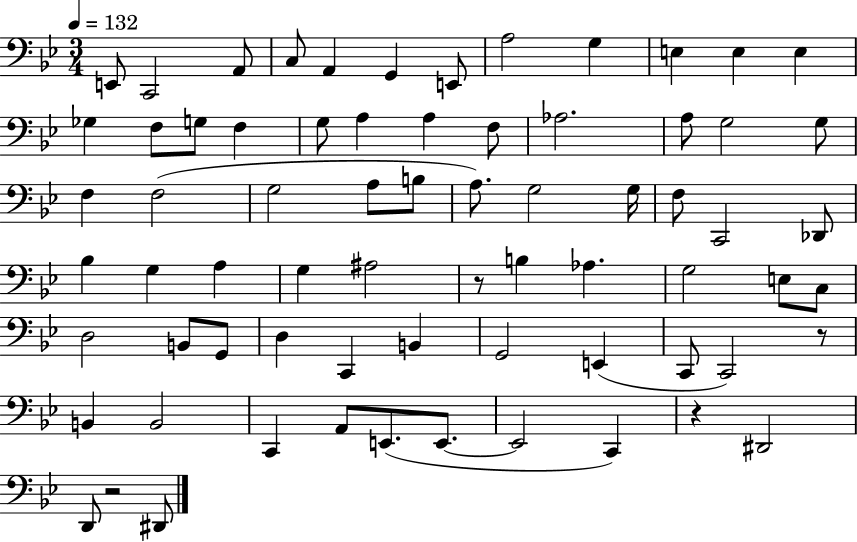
X:1
T:
M:3/4
L:1/8
Q:1/4=132
K:Bb clef=bass
=E,, C,,4 A,, | C, A,,2 G,,2 =E,, | A,4 G,2 | =E,2 =E,2 =E,2 |
_G,2 F, =G, F,2 | G, A,2 A,2 F, | _A,6 | A, G,4 G, |
F,2 (F,4 | G,4 A, =B, | A,3/2) G,4 G,/2 | F, C,,4 _D,, |
B,2 G,2 A,2 | G,2 ^A,4 | z =B,2 _A,3 | G,4 =E, C, |
D,4 =B,, G,, | D,2 C,,2 =B,,2 | G,,4 (=E,,2 | C,, C,,4) z |
=B,,2 =B,,4 | C,,2 A,, (=E,,3/2 =E,,3/2- | =E,,4 C,,2) | z2 ^D,,4 |
D,, z4 ^D,, |]